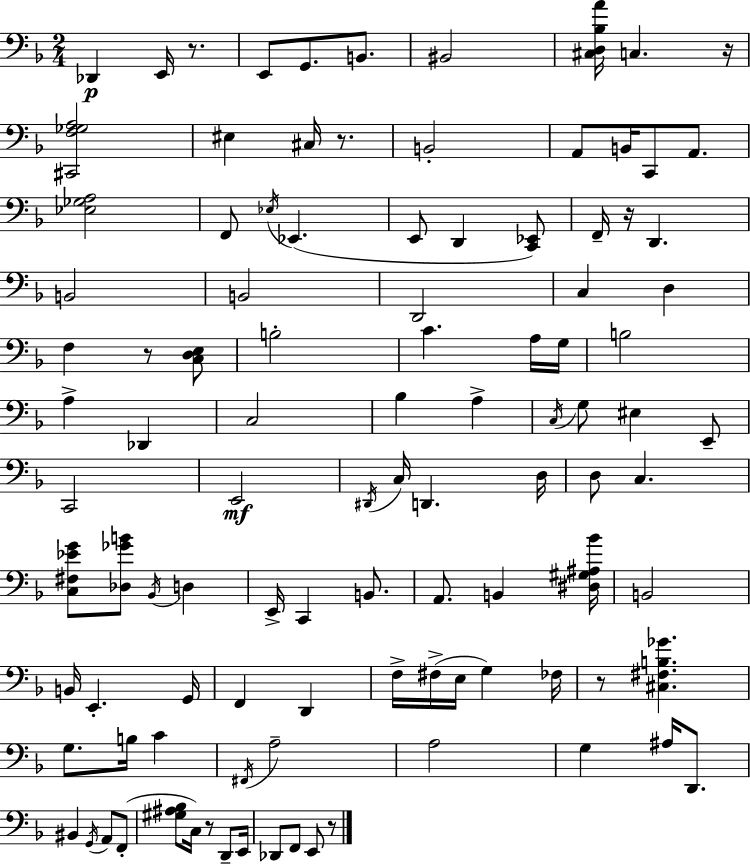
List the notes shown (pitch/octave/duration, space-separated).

Db2/q E2/s R/e. E2/e G2/e. B2/e. B#2/h [C#3,D3,Bb3,A4]/s C3/q. R/s [C#2,F3,Gb3,A3]/h E#3/q C#3/s R/e. B2/h A2/e B2/s C2/e A2/e. [Eb3,Gb3,A3]/h F2/e {Eb3/s} Eb2/q. E2/e D2/q [C2,Eb2]/e F2/s R/s D2/q. B2/h B2/h D2/h C3/q D3/q F3/q R/e [C3,D3,E3]/e B3/h C4/q. A3/s G3/s B3/h A3/q Db2/q C3/h Bb3/q A3/q {C3/s} G3/e E#3/q E2/e C2/h E2/h {D#2/s} C3/s D2/q. D3/s D3/e C3/q. [C3,F#3,Eb4,G4]/e [Db3,Gb4,B4]/e {Bb2/s} D3/q E2/s C2/q B2/e. A2/e. B2/q [D#3,G#3,A#3,Bb4]/s B2/h B2/s E2/q. G2/s F2/q D2/q F3/s F#3/s E3/s G3/q Fb3/s R/e [C#3,F#3,B3,Gb4]/q. G3/e. B3/s C4/q {F#2/s} A3/h A3/h G3/q A#3/s D2/e. B#2/q {G2/s} A2/e F2/e [G#3,A#3,Bb3]/e C3/s R/e D2/e E2/s Db2/e F2/e E2/e R/e